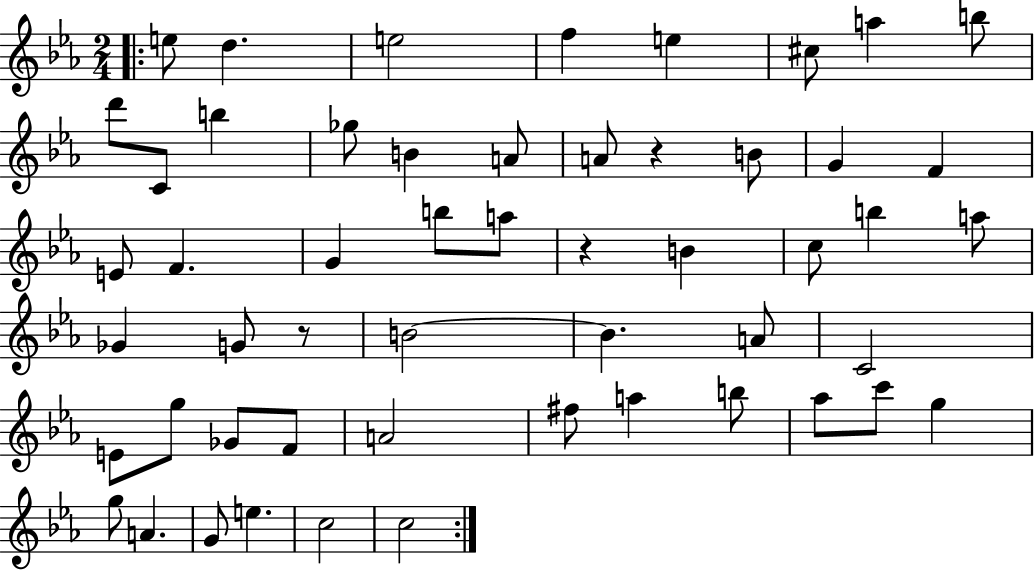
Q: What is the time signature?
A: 2/4